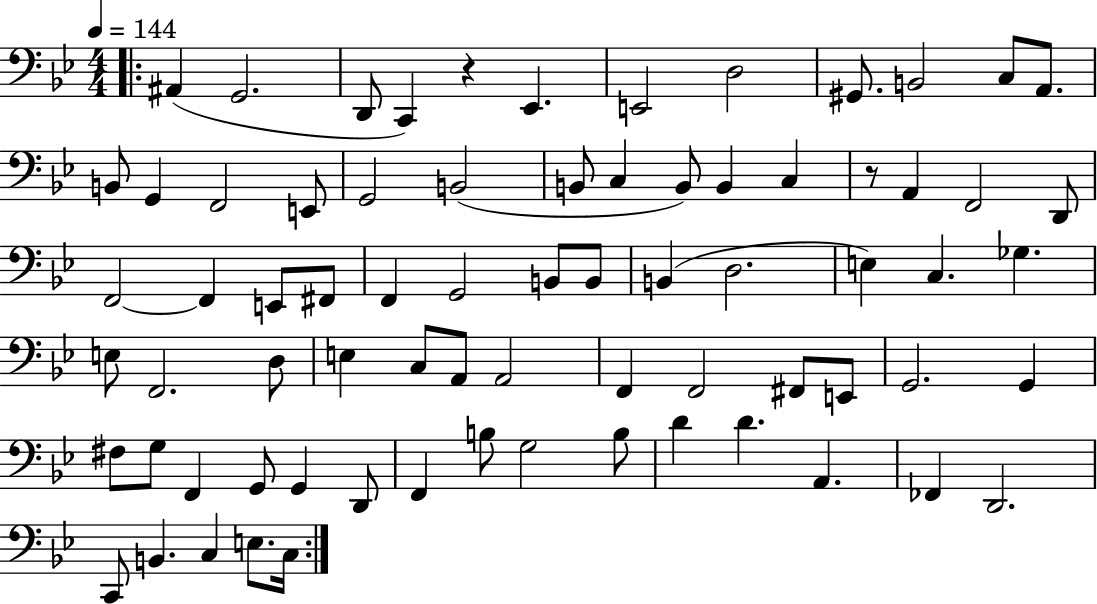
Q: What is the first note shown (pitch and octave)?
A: A#2